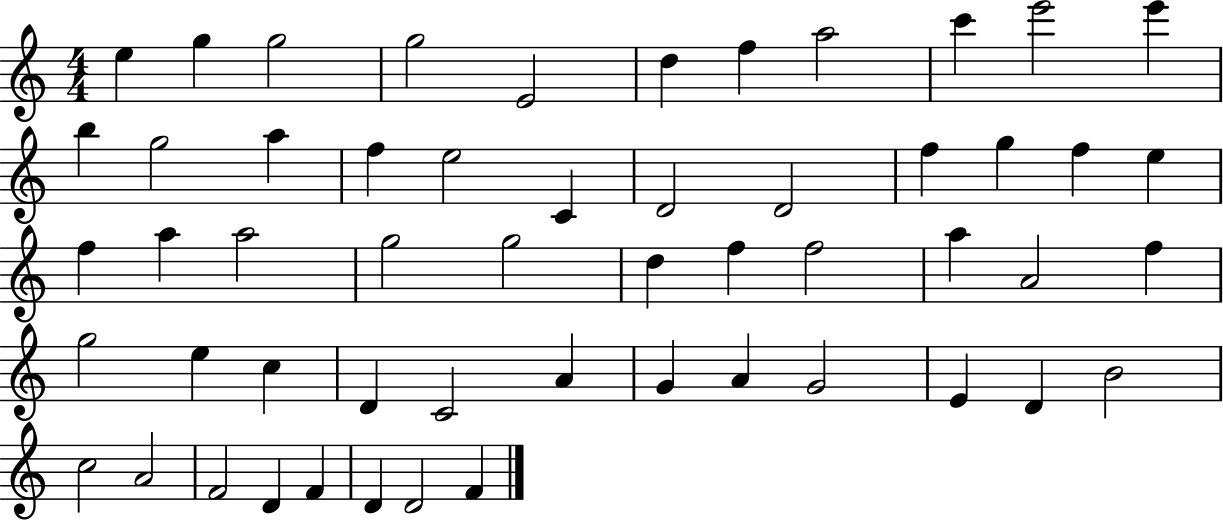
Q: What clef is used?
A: treble